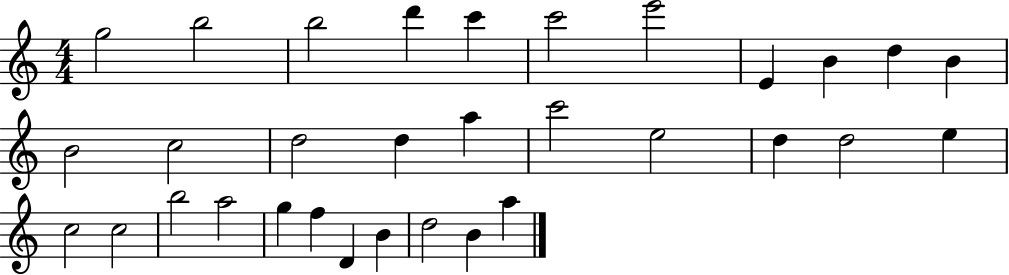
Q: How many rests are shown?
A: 0